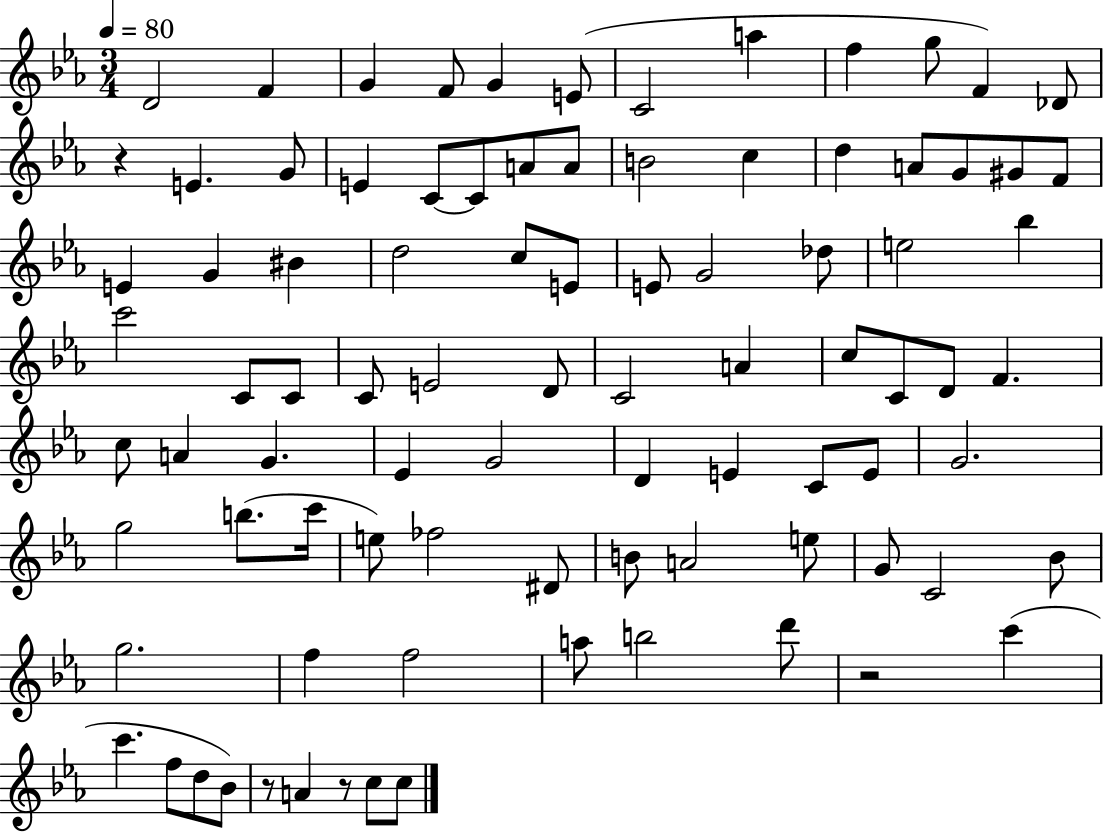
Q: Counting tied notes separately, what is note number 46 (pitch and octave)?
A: C5